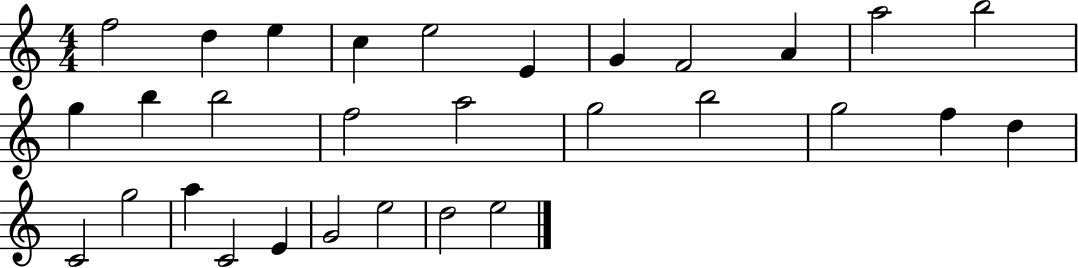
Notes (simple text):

F5/h D5/q E5/q C5/q E5/h E4/q G4/q F4/h A4/q A5/h B5/h G5/q B5/q B5/h F5/h A5/h G5/h B5/h G5/h F5/q D5/q C4/h G5/h A5/q C4/h E4/q G4/h E5/h D5/h E5/h